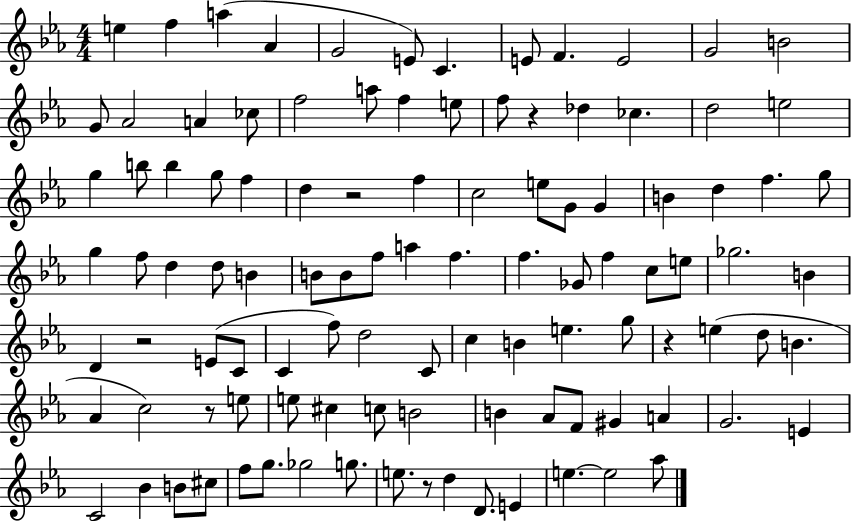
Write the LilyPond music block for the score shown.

{
  \clef treble
  \numericTimeSignature
  \time 4/4
  \key ees \major
  e''4 f''4 a''4( aes'4 | g'2 e'8) c'4. | e'8 f'4. e'2 | g'2 b'2 | \break g'8 aes'2 a'4 ces''8 | f''2 a''8 f''4 e''8 | f''8 r4 des''4 ces''4. | d''2 e''2 | \break g''4 b''8 b''4 g''8 f''4 | d''4 r2 f''4 | c''2 e''8 g'8 g'4 | b'4 d''4 f''4. g''8 | \break g''4 f''8 d''4 d''8 b'4 | b'8 b'8 f''8 a''4 f''4. | f''4. ges'8 f''4 c''8 e''8 | ges''2. b'4 | \break d'4 r2 e'8( c'8 | c'4 f''8) d''2 c'8 | c''4 b'4 e''4. g''8 | r4 e''4( d''8 b'4. | \break aes'4 c''2) r8 e''8 | e''8 cis''4 c''8 b'2 | b'4 aes'8 f'8 gis'4 a'4 | g'2. e'4 | \break c'2 bes'4 b'8 cis''8 | f''8 g''8. ges''2 g''8. | e''8. r8 d''4 d'8. e'4 | e''4.~ e''2 aes''8 | \break \bar "|."
}